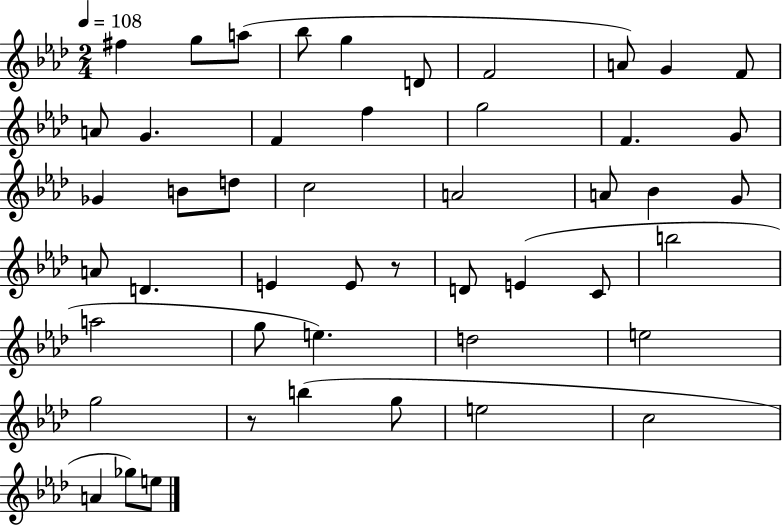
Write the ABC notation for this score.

X:1
T:
M:2/4
L:1/8
Q:1/4=108
K:Ab
^f2 g (=a | b g2 =D | F4 | =A) G2 F |
=A G3 | F2 f2 | g4 | F3 G |
_G2 =B =d | c4 | =A4 | =A B2 G |
=A =D3 | =E2 =E z | =D (=E2 C | =b4 |
=a4 | g =e3) | =d4 | =e4 |
g4 | z (=b2 g | =e4 | c4 |
=A2 _g) =e |]